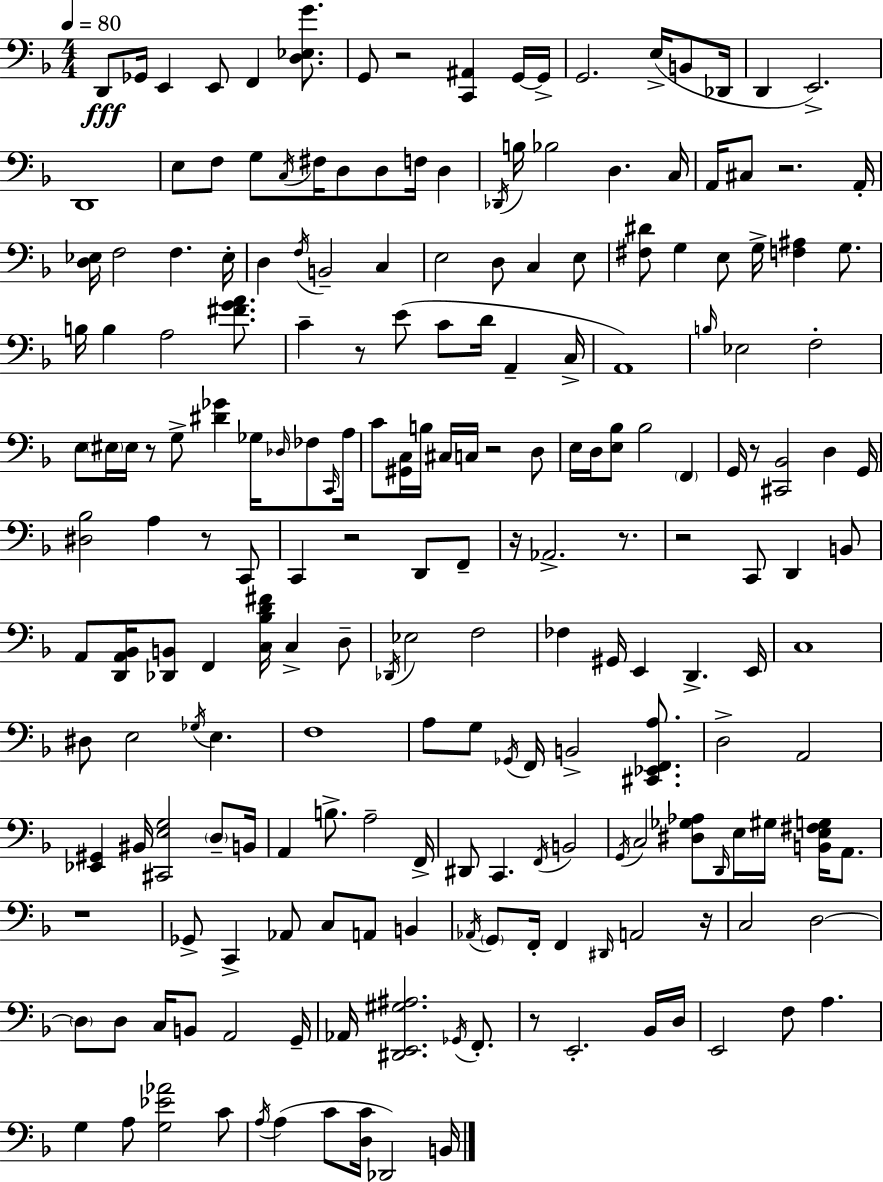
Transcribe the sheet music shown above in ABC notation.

X:1
T:
M:4/4
L:1/8
Q:1/4=80
K:F clef=bass
!fff!D,, _G,,/2 E,,2 E,, F,,2 [D,_E,=G]3/2 | G,, z4 [C,,^A,,]2 G,,/2- !accent!G,,/2 | G,,6 (!accent!E,/2 =B,, _D,,/2 | D,,2 !accent!E,,6) |
D,,8 | E, F, G, {/C,/2} ^F,/2 D, D, =F,/2 D,2 | {/_D,,/2} =B,/2 _B,4 =D,3 C,/2 | A,,/2 ^C, z6 .A,,/2 |
[D,_E,]/2 F,4 F,3 ._E,/2 | D,2 {/F,/2} !tenuto!=B,,4 C,2 | E,4 D, C,2 E, | [^F,^D] G,2 E, !accent!G,/2 [=F,^A,]2 G,3/2 |
=B,/2 =B,2 A,4 [^FGA]3/2 | !tenuto!C2 z (E C D/2 !tenuto!A,,2 !accent!C,/2 | A,,8) | {=B,/2} _E,4 .F,4 |
E, ^E,/2 ^E,/2 z !accent!G, [^D_G]2 _G,/2 {_D,/2} _F, {C,,/2} A,/2 | C [^G,,C,]/2 =B,/2 ^C,/2 =C,/2 z4 D, | E,/2 D,/2 [E,B,] B,4 F,,2 | G,,/2 z [^C,,B,,]4 D,2 G,,/2 |
[^D,B,]4 A,2 z C,, | C,,2 z4 D,, !tenuto!F,, | z/2 !accent!_A,,6 z3/2 | z4 C,, D,,2 =B,, |
A,, [D,,A,,B,,]/2 [_D,,=B,,] F,,2 [C,_B,=D^F]/2 !accent!C,2 !tenuto!=D, | {/_D,,/2} _E,4 F,4 | _F,2 ^G,,/2 E,,2 !accent!D,,3 E,,/2 | C,8 |
^D, E,4 {/_G,/2} E,3 | F,8 | A, G, {/_G,,/2} F,,/2 !accent!=B,,4 [^C,,_E,,F,,A,]3/2 | !accent!D,4 A,,4 |
[_E,,^G,,]2 ^B,,/2 [^C,,=E,=G,]4 !tenuto!D, =B,,/2 | A,,2 !accent!=B,3/2 !tenuto!A,4 !accent!F,,/2 | ^D,, C,,3 {/F,,/2} =B,,4 | {/G,,/2} C,4 [^D,_G,_A,] {=D,,/2} E,/2 ^G,/2 [=B,,E,^F,=G,]/2 =A,,3/2 |
z8 | !accent!_G,, !accent!C,,2 _A,, C, =A,, =B,,2 | {/_A,,/2} G,, .F,,/2 F,,2 {^D,,/2} =A,,4 z/2 | C,4 D,4- |
D, D, C,/2 =B,, A,,4 !tenuto!G,,/2 | _A,,/2 [^D,,E,,^G,^A,]6 {/_G,,/2} .F,,3/2 | z .E,,6 B,,/2 D,/2 | E,,4 F, A,3 |
G,2 A, [G,_E_A]4 C | {/A,/2} (A,2 C [D,C]/2 _D,,4) =B,,/2 |]